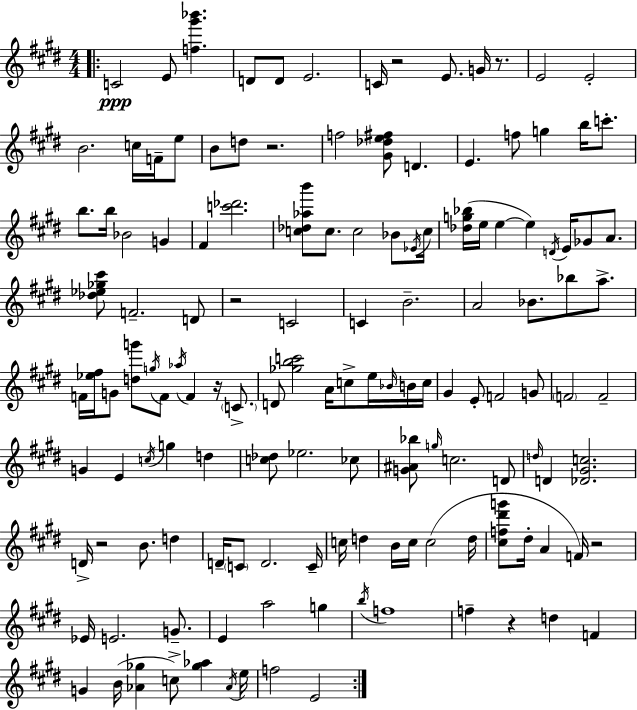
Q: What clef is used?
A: treble